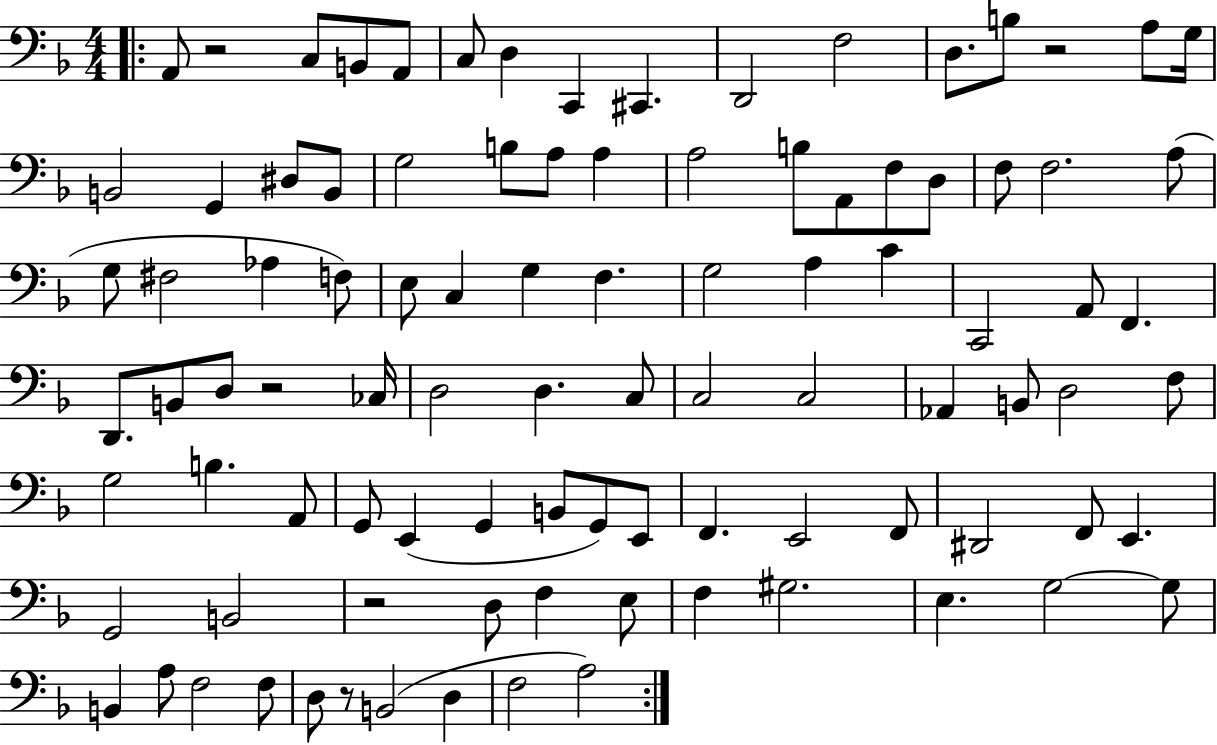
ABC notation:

X:1
T:
M:4/4
L:1/8
K:F clef=bass
|: A,, z4 C, =B,, A,, | C, D,2 C,,2 ^C,,3 | D,,4 F,4 | D,3/2 =B, z4 A, G,/2 |
=B,,4 G,,2 ^D, =B,, | G,4 =B, A, A,2 | A,4 =B, A,, F, D, | F, F,6 (A, |
G, ^F,4 _A,2 =F,) | E, C,2 G,2 F,3 | G,4 A,2 C2 | C,,4 A,, F,,3 |
D,,3/2 =B,, D, z4 _C,/2 | D,4 D,3 C, | C,4 C,4 | _A,,2 =B,, D,4 F, |
G,4 =B,3 A,, | G,, (E,,2 G,,2 =B,, G,,) E,, | F,,3 E,,4 F,, | ^D,,4 F,, E,,3 |
G,,4 =B,,4 | z4 D, F,2 E, | F,2 ^G,6 | E,3 G,4- G, |
=B,,2 A, F,4 F, | D, z (=B,,4 D,2 | F,4 A,4) :|